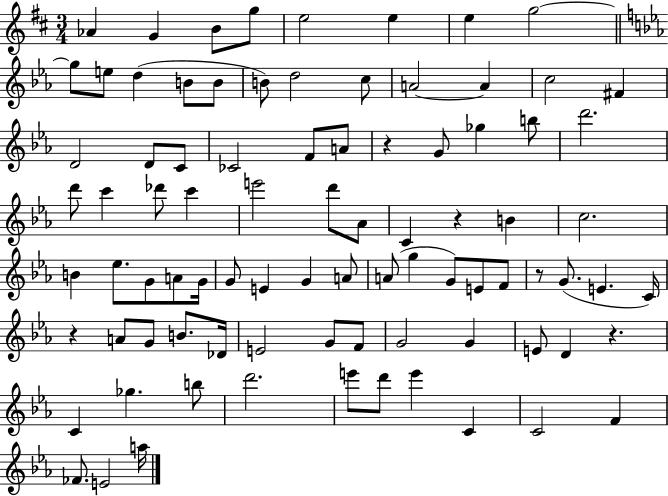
Ab4/q G4/q B4/e G5/e E5/h E5/q E5/q G5/h G5/e E5/e D5/q B4/e B4/e B4/e D5/h C5/e A4/h A4/q C5/h F#4/q D4/h D4/e C4/e Cb4/h F4/e A4/e R/q G4/e Gb5/q B5/e D6/h. D6/e C6/q Db6/e C6/q E6/h D6/e Ab4/e C4/q R/q B4/q C5/h. B4/q Eb5/e. G4/e A4/e G4/s G4/e E4/q G4/q A4/e A4/e G5/q G4/e E4/e F4/e R/e G4/e. E4/q. C4/s R/q A4/e G4/e B4/e. Db4/s E4/h G4/e F4/e G4/h G4/q E4/e D4/q R/q. C4/q Gb5/q. B5/e D6/h. E6/e D6/e E6/q C4/q C4/h F4/q Fb4/e. E4/h A5/s